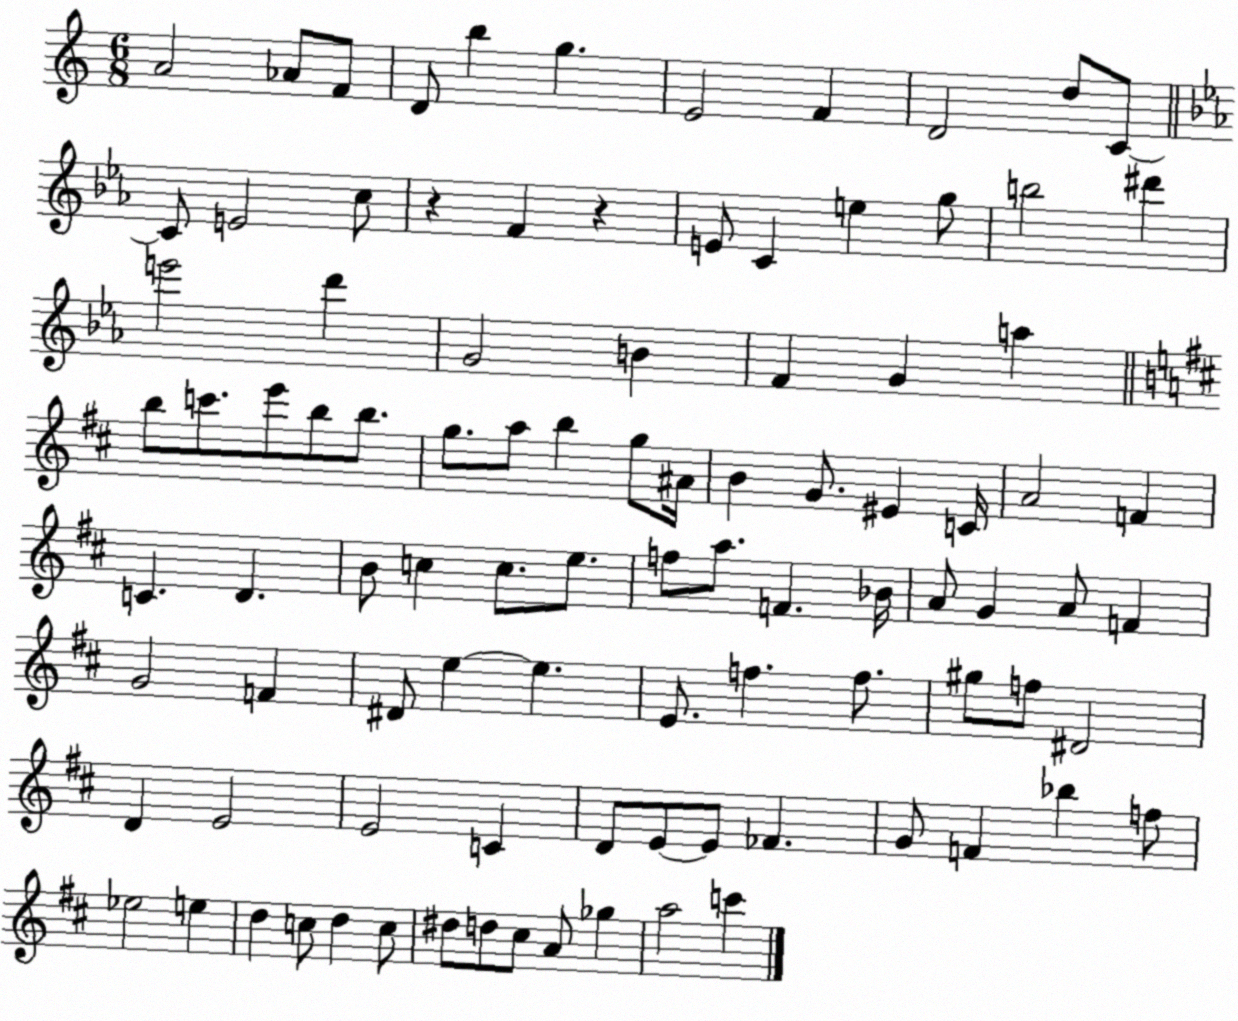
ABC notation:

X:1
T:
M:6/8
L:1/8
K:C
A4 _A F | D b2 g3 | E4 F2 | D4 d C- ||
K:Cm
C =E4 c | z2 F2 z2 | =E C2 =e2 g | =b4 ^d'2 |
=e'4 d'2 | G4 =B2 | F2 G2 =a2 ||
K:D
b =c'3/2 e' b b3/2 | g3/2 a b2 g ^A/2 | B2 G3/2 ^E2 =C/2 | A4 =F2 |
=C3 D3 | B =c2 =c3/2 e3/2 | =f a3/2 =F3 _B/2 | A G2 A =F2 |
G4 =F2 | ^D e2- e3 | E3/2 =f3 =f3/2 | ^g =f ^D4 |
D2 E4 | E4 =C2 | D E- E _F3 | G =F2 _b2 =f |
_e4 =e2 | d2 =c d2 =c | ^d =d c A _g2 | a4 =c'2 |]